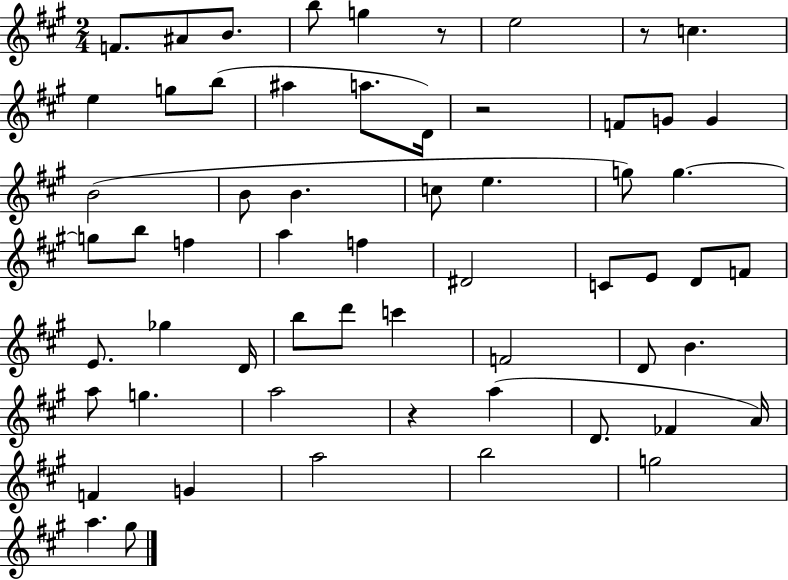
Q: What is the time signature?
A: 2/4